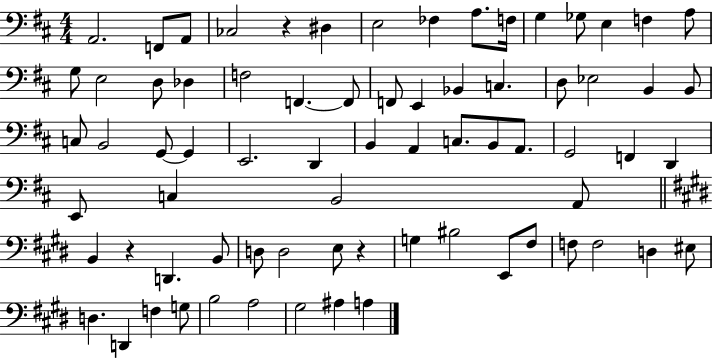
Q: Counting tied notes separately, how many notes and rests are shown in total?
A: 73